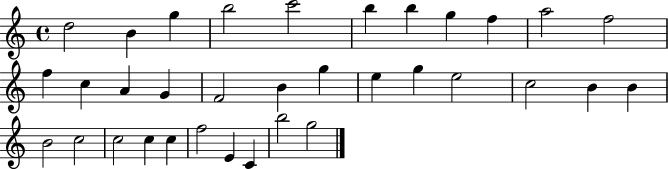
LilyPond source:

{
  \clef treble
  \time 4/4
  \defaultTimeSignature
  \key c \major
  d''2 b'4 g''4 | b''2 c'''2 | b''4 b''4 g''4 f''4 | a''2 f''2 | \break f''4 c''4 a'4 g'4 | f'2 b'4 g''4 | e''4 g''4 e''2 | c''2 b'4 b'4 | \break b'2 c''2 | c''2 c''4 c''4 | f''2 e'4 c'4 | b''2 g''2 | \break \bar "|."
}